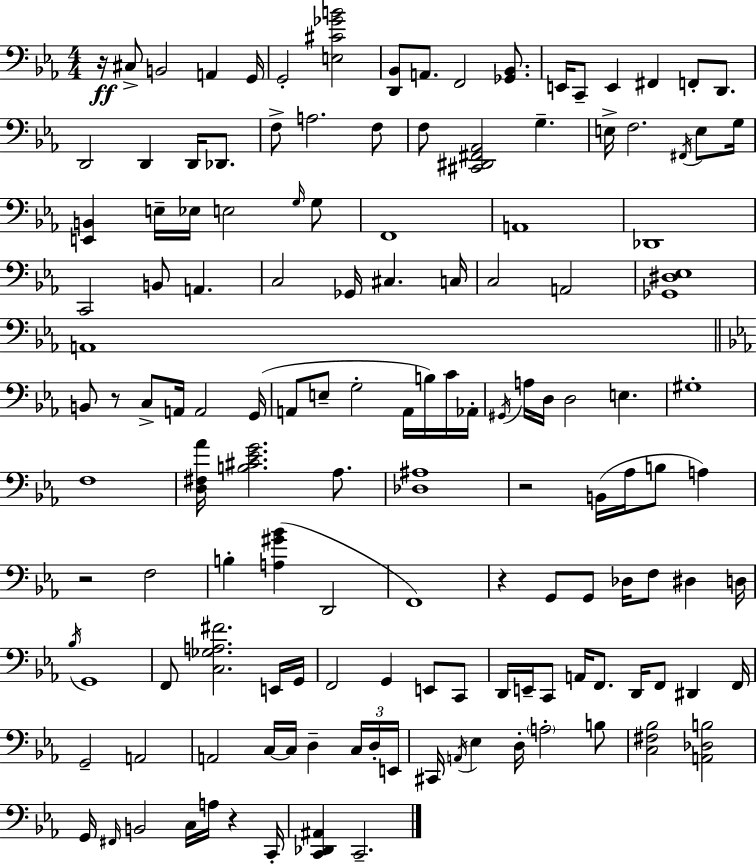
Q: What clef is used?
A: bass